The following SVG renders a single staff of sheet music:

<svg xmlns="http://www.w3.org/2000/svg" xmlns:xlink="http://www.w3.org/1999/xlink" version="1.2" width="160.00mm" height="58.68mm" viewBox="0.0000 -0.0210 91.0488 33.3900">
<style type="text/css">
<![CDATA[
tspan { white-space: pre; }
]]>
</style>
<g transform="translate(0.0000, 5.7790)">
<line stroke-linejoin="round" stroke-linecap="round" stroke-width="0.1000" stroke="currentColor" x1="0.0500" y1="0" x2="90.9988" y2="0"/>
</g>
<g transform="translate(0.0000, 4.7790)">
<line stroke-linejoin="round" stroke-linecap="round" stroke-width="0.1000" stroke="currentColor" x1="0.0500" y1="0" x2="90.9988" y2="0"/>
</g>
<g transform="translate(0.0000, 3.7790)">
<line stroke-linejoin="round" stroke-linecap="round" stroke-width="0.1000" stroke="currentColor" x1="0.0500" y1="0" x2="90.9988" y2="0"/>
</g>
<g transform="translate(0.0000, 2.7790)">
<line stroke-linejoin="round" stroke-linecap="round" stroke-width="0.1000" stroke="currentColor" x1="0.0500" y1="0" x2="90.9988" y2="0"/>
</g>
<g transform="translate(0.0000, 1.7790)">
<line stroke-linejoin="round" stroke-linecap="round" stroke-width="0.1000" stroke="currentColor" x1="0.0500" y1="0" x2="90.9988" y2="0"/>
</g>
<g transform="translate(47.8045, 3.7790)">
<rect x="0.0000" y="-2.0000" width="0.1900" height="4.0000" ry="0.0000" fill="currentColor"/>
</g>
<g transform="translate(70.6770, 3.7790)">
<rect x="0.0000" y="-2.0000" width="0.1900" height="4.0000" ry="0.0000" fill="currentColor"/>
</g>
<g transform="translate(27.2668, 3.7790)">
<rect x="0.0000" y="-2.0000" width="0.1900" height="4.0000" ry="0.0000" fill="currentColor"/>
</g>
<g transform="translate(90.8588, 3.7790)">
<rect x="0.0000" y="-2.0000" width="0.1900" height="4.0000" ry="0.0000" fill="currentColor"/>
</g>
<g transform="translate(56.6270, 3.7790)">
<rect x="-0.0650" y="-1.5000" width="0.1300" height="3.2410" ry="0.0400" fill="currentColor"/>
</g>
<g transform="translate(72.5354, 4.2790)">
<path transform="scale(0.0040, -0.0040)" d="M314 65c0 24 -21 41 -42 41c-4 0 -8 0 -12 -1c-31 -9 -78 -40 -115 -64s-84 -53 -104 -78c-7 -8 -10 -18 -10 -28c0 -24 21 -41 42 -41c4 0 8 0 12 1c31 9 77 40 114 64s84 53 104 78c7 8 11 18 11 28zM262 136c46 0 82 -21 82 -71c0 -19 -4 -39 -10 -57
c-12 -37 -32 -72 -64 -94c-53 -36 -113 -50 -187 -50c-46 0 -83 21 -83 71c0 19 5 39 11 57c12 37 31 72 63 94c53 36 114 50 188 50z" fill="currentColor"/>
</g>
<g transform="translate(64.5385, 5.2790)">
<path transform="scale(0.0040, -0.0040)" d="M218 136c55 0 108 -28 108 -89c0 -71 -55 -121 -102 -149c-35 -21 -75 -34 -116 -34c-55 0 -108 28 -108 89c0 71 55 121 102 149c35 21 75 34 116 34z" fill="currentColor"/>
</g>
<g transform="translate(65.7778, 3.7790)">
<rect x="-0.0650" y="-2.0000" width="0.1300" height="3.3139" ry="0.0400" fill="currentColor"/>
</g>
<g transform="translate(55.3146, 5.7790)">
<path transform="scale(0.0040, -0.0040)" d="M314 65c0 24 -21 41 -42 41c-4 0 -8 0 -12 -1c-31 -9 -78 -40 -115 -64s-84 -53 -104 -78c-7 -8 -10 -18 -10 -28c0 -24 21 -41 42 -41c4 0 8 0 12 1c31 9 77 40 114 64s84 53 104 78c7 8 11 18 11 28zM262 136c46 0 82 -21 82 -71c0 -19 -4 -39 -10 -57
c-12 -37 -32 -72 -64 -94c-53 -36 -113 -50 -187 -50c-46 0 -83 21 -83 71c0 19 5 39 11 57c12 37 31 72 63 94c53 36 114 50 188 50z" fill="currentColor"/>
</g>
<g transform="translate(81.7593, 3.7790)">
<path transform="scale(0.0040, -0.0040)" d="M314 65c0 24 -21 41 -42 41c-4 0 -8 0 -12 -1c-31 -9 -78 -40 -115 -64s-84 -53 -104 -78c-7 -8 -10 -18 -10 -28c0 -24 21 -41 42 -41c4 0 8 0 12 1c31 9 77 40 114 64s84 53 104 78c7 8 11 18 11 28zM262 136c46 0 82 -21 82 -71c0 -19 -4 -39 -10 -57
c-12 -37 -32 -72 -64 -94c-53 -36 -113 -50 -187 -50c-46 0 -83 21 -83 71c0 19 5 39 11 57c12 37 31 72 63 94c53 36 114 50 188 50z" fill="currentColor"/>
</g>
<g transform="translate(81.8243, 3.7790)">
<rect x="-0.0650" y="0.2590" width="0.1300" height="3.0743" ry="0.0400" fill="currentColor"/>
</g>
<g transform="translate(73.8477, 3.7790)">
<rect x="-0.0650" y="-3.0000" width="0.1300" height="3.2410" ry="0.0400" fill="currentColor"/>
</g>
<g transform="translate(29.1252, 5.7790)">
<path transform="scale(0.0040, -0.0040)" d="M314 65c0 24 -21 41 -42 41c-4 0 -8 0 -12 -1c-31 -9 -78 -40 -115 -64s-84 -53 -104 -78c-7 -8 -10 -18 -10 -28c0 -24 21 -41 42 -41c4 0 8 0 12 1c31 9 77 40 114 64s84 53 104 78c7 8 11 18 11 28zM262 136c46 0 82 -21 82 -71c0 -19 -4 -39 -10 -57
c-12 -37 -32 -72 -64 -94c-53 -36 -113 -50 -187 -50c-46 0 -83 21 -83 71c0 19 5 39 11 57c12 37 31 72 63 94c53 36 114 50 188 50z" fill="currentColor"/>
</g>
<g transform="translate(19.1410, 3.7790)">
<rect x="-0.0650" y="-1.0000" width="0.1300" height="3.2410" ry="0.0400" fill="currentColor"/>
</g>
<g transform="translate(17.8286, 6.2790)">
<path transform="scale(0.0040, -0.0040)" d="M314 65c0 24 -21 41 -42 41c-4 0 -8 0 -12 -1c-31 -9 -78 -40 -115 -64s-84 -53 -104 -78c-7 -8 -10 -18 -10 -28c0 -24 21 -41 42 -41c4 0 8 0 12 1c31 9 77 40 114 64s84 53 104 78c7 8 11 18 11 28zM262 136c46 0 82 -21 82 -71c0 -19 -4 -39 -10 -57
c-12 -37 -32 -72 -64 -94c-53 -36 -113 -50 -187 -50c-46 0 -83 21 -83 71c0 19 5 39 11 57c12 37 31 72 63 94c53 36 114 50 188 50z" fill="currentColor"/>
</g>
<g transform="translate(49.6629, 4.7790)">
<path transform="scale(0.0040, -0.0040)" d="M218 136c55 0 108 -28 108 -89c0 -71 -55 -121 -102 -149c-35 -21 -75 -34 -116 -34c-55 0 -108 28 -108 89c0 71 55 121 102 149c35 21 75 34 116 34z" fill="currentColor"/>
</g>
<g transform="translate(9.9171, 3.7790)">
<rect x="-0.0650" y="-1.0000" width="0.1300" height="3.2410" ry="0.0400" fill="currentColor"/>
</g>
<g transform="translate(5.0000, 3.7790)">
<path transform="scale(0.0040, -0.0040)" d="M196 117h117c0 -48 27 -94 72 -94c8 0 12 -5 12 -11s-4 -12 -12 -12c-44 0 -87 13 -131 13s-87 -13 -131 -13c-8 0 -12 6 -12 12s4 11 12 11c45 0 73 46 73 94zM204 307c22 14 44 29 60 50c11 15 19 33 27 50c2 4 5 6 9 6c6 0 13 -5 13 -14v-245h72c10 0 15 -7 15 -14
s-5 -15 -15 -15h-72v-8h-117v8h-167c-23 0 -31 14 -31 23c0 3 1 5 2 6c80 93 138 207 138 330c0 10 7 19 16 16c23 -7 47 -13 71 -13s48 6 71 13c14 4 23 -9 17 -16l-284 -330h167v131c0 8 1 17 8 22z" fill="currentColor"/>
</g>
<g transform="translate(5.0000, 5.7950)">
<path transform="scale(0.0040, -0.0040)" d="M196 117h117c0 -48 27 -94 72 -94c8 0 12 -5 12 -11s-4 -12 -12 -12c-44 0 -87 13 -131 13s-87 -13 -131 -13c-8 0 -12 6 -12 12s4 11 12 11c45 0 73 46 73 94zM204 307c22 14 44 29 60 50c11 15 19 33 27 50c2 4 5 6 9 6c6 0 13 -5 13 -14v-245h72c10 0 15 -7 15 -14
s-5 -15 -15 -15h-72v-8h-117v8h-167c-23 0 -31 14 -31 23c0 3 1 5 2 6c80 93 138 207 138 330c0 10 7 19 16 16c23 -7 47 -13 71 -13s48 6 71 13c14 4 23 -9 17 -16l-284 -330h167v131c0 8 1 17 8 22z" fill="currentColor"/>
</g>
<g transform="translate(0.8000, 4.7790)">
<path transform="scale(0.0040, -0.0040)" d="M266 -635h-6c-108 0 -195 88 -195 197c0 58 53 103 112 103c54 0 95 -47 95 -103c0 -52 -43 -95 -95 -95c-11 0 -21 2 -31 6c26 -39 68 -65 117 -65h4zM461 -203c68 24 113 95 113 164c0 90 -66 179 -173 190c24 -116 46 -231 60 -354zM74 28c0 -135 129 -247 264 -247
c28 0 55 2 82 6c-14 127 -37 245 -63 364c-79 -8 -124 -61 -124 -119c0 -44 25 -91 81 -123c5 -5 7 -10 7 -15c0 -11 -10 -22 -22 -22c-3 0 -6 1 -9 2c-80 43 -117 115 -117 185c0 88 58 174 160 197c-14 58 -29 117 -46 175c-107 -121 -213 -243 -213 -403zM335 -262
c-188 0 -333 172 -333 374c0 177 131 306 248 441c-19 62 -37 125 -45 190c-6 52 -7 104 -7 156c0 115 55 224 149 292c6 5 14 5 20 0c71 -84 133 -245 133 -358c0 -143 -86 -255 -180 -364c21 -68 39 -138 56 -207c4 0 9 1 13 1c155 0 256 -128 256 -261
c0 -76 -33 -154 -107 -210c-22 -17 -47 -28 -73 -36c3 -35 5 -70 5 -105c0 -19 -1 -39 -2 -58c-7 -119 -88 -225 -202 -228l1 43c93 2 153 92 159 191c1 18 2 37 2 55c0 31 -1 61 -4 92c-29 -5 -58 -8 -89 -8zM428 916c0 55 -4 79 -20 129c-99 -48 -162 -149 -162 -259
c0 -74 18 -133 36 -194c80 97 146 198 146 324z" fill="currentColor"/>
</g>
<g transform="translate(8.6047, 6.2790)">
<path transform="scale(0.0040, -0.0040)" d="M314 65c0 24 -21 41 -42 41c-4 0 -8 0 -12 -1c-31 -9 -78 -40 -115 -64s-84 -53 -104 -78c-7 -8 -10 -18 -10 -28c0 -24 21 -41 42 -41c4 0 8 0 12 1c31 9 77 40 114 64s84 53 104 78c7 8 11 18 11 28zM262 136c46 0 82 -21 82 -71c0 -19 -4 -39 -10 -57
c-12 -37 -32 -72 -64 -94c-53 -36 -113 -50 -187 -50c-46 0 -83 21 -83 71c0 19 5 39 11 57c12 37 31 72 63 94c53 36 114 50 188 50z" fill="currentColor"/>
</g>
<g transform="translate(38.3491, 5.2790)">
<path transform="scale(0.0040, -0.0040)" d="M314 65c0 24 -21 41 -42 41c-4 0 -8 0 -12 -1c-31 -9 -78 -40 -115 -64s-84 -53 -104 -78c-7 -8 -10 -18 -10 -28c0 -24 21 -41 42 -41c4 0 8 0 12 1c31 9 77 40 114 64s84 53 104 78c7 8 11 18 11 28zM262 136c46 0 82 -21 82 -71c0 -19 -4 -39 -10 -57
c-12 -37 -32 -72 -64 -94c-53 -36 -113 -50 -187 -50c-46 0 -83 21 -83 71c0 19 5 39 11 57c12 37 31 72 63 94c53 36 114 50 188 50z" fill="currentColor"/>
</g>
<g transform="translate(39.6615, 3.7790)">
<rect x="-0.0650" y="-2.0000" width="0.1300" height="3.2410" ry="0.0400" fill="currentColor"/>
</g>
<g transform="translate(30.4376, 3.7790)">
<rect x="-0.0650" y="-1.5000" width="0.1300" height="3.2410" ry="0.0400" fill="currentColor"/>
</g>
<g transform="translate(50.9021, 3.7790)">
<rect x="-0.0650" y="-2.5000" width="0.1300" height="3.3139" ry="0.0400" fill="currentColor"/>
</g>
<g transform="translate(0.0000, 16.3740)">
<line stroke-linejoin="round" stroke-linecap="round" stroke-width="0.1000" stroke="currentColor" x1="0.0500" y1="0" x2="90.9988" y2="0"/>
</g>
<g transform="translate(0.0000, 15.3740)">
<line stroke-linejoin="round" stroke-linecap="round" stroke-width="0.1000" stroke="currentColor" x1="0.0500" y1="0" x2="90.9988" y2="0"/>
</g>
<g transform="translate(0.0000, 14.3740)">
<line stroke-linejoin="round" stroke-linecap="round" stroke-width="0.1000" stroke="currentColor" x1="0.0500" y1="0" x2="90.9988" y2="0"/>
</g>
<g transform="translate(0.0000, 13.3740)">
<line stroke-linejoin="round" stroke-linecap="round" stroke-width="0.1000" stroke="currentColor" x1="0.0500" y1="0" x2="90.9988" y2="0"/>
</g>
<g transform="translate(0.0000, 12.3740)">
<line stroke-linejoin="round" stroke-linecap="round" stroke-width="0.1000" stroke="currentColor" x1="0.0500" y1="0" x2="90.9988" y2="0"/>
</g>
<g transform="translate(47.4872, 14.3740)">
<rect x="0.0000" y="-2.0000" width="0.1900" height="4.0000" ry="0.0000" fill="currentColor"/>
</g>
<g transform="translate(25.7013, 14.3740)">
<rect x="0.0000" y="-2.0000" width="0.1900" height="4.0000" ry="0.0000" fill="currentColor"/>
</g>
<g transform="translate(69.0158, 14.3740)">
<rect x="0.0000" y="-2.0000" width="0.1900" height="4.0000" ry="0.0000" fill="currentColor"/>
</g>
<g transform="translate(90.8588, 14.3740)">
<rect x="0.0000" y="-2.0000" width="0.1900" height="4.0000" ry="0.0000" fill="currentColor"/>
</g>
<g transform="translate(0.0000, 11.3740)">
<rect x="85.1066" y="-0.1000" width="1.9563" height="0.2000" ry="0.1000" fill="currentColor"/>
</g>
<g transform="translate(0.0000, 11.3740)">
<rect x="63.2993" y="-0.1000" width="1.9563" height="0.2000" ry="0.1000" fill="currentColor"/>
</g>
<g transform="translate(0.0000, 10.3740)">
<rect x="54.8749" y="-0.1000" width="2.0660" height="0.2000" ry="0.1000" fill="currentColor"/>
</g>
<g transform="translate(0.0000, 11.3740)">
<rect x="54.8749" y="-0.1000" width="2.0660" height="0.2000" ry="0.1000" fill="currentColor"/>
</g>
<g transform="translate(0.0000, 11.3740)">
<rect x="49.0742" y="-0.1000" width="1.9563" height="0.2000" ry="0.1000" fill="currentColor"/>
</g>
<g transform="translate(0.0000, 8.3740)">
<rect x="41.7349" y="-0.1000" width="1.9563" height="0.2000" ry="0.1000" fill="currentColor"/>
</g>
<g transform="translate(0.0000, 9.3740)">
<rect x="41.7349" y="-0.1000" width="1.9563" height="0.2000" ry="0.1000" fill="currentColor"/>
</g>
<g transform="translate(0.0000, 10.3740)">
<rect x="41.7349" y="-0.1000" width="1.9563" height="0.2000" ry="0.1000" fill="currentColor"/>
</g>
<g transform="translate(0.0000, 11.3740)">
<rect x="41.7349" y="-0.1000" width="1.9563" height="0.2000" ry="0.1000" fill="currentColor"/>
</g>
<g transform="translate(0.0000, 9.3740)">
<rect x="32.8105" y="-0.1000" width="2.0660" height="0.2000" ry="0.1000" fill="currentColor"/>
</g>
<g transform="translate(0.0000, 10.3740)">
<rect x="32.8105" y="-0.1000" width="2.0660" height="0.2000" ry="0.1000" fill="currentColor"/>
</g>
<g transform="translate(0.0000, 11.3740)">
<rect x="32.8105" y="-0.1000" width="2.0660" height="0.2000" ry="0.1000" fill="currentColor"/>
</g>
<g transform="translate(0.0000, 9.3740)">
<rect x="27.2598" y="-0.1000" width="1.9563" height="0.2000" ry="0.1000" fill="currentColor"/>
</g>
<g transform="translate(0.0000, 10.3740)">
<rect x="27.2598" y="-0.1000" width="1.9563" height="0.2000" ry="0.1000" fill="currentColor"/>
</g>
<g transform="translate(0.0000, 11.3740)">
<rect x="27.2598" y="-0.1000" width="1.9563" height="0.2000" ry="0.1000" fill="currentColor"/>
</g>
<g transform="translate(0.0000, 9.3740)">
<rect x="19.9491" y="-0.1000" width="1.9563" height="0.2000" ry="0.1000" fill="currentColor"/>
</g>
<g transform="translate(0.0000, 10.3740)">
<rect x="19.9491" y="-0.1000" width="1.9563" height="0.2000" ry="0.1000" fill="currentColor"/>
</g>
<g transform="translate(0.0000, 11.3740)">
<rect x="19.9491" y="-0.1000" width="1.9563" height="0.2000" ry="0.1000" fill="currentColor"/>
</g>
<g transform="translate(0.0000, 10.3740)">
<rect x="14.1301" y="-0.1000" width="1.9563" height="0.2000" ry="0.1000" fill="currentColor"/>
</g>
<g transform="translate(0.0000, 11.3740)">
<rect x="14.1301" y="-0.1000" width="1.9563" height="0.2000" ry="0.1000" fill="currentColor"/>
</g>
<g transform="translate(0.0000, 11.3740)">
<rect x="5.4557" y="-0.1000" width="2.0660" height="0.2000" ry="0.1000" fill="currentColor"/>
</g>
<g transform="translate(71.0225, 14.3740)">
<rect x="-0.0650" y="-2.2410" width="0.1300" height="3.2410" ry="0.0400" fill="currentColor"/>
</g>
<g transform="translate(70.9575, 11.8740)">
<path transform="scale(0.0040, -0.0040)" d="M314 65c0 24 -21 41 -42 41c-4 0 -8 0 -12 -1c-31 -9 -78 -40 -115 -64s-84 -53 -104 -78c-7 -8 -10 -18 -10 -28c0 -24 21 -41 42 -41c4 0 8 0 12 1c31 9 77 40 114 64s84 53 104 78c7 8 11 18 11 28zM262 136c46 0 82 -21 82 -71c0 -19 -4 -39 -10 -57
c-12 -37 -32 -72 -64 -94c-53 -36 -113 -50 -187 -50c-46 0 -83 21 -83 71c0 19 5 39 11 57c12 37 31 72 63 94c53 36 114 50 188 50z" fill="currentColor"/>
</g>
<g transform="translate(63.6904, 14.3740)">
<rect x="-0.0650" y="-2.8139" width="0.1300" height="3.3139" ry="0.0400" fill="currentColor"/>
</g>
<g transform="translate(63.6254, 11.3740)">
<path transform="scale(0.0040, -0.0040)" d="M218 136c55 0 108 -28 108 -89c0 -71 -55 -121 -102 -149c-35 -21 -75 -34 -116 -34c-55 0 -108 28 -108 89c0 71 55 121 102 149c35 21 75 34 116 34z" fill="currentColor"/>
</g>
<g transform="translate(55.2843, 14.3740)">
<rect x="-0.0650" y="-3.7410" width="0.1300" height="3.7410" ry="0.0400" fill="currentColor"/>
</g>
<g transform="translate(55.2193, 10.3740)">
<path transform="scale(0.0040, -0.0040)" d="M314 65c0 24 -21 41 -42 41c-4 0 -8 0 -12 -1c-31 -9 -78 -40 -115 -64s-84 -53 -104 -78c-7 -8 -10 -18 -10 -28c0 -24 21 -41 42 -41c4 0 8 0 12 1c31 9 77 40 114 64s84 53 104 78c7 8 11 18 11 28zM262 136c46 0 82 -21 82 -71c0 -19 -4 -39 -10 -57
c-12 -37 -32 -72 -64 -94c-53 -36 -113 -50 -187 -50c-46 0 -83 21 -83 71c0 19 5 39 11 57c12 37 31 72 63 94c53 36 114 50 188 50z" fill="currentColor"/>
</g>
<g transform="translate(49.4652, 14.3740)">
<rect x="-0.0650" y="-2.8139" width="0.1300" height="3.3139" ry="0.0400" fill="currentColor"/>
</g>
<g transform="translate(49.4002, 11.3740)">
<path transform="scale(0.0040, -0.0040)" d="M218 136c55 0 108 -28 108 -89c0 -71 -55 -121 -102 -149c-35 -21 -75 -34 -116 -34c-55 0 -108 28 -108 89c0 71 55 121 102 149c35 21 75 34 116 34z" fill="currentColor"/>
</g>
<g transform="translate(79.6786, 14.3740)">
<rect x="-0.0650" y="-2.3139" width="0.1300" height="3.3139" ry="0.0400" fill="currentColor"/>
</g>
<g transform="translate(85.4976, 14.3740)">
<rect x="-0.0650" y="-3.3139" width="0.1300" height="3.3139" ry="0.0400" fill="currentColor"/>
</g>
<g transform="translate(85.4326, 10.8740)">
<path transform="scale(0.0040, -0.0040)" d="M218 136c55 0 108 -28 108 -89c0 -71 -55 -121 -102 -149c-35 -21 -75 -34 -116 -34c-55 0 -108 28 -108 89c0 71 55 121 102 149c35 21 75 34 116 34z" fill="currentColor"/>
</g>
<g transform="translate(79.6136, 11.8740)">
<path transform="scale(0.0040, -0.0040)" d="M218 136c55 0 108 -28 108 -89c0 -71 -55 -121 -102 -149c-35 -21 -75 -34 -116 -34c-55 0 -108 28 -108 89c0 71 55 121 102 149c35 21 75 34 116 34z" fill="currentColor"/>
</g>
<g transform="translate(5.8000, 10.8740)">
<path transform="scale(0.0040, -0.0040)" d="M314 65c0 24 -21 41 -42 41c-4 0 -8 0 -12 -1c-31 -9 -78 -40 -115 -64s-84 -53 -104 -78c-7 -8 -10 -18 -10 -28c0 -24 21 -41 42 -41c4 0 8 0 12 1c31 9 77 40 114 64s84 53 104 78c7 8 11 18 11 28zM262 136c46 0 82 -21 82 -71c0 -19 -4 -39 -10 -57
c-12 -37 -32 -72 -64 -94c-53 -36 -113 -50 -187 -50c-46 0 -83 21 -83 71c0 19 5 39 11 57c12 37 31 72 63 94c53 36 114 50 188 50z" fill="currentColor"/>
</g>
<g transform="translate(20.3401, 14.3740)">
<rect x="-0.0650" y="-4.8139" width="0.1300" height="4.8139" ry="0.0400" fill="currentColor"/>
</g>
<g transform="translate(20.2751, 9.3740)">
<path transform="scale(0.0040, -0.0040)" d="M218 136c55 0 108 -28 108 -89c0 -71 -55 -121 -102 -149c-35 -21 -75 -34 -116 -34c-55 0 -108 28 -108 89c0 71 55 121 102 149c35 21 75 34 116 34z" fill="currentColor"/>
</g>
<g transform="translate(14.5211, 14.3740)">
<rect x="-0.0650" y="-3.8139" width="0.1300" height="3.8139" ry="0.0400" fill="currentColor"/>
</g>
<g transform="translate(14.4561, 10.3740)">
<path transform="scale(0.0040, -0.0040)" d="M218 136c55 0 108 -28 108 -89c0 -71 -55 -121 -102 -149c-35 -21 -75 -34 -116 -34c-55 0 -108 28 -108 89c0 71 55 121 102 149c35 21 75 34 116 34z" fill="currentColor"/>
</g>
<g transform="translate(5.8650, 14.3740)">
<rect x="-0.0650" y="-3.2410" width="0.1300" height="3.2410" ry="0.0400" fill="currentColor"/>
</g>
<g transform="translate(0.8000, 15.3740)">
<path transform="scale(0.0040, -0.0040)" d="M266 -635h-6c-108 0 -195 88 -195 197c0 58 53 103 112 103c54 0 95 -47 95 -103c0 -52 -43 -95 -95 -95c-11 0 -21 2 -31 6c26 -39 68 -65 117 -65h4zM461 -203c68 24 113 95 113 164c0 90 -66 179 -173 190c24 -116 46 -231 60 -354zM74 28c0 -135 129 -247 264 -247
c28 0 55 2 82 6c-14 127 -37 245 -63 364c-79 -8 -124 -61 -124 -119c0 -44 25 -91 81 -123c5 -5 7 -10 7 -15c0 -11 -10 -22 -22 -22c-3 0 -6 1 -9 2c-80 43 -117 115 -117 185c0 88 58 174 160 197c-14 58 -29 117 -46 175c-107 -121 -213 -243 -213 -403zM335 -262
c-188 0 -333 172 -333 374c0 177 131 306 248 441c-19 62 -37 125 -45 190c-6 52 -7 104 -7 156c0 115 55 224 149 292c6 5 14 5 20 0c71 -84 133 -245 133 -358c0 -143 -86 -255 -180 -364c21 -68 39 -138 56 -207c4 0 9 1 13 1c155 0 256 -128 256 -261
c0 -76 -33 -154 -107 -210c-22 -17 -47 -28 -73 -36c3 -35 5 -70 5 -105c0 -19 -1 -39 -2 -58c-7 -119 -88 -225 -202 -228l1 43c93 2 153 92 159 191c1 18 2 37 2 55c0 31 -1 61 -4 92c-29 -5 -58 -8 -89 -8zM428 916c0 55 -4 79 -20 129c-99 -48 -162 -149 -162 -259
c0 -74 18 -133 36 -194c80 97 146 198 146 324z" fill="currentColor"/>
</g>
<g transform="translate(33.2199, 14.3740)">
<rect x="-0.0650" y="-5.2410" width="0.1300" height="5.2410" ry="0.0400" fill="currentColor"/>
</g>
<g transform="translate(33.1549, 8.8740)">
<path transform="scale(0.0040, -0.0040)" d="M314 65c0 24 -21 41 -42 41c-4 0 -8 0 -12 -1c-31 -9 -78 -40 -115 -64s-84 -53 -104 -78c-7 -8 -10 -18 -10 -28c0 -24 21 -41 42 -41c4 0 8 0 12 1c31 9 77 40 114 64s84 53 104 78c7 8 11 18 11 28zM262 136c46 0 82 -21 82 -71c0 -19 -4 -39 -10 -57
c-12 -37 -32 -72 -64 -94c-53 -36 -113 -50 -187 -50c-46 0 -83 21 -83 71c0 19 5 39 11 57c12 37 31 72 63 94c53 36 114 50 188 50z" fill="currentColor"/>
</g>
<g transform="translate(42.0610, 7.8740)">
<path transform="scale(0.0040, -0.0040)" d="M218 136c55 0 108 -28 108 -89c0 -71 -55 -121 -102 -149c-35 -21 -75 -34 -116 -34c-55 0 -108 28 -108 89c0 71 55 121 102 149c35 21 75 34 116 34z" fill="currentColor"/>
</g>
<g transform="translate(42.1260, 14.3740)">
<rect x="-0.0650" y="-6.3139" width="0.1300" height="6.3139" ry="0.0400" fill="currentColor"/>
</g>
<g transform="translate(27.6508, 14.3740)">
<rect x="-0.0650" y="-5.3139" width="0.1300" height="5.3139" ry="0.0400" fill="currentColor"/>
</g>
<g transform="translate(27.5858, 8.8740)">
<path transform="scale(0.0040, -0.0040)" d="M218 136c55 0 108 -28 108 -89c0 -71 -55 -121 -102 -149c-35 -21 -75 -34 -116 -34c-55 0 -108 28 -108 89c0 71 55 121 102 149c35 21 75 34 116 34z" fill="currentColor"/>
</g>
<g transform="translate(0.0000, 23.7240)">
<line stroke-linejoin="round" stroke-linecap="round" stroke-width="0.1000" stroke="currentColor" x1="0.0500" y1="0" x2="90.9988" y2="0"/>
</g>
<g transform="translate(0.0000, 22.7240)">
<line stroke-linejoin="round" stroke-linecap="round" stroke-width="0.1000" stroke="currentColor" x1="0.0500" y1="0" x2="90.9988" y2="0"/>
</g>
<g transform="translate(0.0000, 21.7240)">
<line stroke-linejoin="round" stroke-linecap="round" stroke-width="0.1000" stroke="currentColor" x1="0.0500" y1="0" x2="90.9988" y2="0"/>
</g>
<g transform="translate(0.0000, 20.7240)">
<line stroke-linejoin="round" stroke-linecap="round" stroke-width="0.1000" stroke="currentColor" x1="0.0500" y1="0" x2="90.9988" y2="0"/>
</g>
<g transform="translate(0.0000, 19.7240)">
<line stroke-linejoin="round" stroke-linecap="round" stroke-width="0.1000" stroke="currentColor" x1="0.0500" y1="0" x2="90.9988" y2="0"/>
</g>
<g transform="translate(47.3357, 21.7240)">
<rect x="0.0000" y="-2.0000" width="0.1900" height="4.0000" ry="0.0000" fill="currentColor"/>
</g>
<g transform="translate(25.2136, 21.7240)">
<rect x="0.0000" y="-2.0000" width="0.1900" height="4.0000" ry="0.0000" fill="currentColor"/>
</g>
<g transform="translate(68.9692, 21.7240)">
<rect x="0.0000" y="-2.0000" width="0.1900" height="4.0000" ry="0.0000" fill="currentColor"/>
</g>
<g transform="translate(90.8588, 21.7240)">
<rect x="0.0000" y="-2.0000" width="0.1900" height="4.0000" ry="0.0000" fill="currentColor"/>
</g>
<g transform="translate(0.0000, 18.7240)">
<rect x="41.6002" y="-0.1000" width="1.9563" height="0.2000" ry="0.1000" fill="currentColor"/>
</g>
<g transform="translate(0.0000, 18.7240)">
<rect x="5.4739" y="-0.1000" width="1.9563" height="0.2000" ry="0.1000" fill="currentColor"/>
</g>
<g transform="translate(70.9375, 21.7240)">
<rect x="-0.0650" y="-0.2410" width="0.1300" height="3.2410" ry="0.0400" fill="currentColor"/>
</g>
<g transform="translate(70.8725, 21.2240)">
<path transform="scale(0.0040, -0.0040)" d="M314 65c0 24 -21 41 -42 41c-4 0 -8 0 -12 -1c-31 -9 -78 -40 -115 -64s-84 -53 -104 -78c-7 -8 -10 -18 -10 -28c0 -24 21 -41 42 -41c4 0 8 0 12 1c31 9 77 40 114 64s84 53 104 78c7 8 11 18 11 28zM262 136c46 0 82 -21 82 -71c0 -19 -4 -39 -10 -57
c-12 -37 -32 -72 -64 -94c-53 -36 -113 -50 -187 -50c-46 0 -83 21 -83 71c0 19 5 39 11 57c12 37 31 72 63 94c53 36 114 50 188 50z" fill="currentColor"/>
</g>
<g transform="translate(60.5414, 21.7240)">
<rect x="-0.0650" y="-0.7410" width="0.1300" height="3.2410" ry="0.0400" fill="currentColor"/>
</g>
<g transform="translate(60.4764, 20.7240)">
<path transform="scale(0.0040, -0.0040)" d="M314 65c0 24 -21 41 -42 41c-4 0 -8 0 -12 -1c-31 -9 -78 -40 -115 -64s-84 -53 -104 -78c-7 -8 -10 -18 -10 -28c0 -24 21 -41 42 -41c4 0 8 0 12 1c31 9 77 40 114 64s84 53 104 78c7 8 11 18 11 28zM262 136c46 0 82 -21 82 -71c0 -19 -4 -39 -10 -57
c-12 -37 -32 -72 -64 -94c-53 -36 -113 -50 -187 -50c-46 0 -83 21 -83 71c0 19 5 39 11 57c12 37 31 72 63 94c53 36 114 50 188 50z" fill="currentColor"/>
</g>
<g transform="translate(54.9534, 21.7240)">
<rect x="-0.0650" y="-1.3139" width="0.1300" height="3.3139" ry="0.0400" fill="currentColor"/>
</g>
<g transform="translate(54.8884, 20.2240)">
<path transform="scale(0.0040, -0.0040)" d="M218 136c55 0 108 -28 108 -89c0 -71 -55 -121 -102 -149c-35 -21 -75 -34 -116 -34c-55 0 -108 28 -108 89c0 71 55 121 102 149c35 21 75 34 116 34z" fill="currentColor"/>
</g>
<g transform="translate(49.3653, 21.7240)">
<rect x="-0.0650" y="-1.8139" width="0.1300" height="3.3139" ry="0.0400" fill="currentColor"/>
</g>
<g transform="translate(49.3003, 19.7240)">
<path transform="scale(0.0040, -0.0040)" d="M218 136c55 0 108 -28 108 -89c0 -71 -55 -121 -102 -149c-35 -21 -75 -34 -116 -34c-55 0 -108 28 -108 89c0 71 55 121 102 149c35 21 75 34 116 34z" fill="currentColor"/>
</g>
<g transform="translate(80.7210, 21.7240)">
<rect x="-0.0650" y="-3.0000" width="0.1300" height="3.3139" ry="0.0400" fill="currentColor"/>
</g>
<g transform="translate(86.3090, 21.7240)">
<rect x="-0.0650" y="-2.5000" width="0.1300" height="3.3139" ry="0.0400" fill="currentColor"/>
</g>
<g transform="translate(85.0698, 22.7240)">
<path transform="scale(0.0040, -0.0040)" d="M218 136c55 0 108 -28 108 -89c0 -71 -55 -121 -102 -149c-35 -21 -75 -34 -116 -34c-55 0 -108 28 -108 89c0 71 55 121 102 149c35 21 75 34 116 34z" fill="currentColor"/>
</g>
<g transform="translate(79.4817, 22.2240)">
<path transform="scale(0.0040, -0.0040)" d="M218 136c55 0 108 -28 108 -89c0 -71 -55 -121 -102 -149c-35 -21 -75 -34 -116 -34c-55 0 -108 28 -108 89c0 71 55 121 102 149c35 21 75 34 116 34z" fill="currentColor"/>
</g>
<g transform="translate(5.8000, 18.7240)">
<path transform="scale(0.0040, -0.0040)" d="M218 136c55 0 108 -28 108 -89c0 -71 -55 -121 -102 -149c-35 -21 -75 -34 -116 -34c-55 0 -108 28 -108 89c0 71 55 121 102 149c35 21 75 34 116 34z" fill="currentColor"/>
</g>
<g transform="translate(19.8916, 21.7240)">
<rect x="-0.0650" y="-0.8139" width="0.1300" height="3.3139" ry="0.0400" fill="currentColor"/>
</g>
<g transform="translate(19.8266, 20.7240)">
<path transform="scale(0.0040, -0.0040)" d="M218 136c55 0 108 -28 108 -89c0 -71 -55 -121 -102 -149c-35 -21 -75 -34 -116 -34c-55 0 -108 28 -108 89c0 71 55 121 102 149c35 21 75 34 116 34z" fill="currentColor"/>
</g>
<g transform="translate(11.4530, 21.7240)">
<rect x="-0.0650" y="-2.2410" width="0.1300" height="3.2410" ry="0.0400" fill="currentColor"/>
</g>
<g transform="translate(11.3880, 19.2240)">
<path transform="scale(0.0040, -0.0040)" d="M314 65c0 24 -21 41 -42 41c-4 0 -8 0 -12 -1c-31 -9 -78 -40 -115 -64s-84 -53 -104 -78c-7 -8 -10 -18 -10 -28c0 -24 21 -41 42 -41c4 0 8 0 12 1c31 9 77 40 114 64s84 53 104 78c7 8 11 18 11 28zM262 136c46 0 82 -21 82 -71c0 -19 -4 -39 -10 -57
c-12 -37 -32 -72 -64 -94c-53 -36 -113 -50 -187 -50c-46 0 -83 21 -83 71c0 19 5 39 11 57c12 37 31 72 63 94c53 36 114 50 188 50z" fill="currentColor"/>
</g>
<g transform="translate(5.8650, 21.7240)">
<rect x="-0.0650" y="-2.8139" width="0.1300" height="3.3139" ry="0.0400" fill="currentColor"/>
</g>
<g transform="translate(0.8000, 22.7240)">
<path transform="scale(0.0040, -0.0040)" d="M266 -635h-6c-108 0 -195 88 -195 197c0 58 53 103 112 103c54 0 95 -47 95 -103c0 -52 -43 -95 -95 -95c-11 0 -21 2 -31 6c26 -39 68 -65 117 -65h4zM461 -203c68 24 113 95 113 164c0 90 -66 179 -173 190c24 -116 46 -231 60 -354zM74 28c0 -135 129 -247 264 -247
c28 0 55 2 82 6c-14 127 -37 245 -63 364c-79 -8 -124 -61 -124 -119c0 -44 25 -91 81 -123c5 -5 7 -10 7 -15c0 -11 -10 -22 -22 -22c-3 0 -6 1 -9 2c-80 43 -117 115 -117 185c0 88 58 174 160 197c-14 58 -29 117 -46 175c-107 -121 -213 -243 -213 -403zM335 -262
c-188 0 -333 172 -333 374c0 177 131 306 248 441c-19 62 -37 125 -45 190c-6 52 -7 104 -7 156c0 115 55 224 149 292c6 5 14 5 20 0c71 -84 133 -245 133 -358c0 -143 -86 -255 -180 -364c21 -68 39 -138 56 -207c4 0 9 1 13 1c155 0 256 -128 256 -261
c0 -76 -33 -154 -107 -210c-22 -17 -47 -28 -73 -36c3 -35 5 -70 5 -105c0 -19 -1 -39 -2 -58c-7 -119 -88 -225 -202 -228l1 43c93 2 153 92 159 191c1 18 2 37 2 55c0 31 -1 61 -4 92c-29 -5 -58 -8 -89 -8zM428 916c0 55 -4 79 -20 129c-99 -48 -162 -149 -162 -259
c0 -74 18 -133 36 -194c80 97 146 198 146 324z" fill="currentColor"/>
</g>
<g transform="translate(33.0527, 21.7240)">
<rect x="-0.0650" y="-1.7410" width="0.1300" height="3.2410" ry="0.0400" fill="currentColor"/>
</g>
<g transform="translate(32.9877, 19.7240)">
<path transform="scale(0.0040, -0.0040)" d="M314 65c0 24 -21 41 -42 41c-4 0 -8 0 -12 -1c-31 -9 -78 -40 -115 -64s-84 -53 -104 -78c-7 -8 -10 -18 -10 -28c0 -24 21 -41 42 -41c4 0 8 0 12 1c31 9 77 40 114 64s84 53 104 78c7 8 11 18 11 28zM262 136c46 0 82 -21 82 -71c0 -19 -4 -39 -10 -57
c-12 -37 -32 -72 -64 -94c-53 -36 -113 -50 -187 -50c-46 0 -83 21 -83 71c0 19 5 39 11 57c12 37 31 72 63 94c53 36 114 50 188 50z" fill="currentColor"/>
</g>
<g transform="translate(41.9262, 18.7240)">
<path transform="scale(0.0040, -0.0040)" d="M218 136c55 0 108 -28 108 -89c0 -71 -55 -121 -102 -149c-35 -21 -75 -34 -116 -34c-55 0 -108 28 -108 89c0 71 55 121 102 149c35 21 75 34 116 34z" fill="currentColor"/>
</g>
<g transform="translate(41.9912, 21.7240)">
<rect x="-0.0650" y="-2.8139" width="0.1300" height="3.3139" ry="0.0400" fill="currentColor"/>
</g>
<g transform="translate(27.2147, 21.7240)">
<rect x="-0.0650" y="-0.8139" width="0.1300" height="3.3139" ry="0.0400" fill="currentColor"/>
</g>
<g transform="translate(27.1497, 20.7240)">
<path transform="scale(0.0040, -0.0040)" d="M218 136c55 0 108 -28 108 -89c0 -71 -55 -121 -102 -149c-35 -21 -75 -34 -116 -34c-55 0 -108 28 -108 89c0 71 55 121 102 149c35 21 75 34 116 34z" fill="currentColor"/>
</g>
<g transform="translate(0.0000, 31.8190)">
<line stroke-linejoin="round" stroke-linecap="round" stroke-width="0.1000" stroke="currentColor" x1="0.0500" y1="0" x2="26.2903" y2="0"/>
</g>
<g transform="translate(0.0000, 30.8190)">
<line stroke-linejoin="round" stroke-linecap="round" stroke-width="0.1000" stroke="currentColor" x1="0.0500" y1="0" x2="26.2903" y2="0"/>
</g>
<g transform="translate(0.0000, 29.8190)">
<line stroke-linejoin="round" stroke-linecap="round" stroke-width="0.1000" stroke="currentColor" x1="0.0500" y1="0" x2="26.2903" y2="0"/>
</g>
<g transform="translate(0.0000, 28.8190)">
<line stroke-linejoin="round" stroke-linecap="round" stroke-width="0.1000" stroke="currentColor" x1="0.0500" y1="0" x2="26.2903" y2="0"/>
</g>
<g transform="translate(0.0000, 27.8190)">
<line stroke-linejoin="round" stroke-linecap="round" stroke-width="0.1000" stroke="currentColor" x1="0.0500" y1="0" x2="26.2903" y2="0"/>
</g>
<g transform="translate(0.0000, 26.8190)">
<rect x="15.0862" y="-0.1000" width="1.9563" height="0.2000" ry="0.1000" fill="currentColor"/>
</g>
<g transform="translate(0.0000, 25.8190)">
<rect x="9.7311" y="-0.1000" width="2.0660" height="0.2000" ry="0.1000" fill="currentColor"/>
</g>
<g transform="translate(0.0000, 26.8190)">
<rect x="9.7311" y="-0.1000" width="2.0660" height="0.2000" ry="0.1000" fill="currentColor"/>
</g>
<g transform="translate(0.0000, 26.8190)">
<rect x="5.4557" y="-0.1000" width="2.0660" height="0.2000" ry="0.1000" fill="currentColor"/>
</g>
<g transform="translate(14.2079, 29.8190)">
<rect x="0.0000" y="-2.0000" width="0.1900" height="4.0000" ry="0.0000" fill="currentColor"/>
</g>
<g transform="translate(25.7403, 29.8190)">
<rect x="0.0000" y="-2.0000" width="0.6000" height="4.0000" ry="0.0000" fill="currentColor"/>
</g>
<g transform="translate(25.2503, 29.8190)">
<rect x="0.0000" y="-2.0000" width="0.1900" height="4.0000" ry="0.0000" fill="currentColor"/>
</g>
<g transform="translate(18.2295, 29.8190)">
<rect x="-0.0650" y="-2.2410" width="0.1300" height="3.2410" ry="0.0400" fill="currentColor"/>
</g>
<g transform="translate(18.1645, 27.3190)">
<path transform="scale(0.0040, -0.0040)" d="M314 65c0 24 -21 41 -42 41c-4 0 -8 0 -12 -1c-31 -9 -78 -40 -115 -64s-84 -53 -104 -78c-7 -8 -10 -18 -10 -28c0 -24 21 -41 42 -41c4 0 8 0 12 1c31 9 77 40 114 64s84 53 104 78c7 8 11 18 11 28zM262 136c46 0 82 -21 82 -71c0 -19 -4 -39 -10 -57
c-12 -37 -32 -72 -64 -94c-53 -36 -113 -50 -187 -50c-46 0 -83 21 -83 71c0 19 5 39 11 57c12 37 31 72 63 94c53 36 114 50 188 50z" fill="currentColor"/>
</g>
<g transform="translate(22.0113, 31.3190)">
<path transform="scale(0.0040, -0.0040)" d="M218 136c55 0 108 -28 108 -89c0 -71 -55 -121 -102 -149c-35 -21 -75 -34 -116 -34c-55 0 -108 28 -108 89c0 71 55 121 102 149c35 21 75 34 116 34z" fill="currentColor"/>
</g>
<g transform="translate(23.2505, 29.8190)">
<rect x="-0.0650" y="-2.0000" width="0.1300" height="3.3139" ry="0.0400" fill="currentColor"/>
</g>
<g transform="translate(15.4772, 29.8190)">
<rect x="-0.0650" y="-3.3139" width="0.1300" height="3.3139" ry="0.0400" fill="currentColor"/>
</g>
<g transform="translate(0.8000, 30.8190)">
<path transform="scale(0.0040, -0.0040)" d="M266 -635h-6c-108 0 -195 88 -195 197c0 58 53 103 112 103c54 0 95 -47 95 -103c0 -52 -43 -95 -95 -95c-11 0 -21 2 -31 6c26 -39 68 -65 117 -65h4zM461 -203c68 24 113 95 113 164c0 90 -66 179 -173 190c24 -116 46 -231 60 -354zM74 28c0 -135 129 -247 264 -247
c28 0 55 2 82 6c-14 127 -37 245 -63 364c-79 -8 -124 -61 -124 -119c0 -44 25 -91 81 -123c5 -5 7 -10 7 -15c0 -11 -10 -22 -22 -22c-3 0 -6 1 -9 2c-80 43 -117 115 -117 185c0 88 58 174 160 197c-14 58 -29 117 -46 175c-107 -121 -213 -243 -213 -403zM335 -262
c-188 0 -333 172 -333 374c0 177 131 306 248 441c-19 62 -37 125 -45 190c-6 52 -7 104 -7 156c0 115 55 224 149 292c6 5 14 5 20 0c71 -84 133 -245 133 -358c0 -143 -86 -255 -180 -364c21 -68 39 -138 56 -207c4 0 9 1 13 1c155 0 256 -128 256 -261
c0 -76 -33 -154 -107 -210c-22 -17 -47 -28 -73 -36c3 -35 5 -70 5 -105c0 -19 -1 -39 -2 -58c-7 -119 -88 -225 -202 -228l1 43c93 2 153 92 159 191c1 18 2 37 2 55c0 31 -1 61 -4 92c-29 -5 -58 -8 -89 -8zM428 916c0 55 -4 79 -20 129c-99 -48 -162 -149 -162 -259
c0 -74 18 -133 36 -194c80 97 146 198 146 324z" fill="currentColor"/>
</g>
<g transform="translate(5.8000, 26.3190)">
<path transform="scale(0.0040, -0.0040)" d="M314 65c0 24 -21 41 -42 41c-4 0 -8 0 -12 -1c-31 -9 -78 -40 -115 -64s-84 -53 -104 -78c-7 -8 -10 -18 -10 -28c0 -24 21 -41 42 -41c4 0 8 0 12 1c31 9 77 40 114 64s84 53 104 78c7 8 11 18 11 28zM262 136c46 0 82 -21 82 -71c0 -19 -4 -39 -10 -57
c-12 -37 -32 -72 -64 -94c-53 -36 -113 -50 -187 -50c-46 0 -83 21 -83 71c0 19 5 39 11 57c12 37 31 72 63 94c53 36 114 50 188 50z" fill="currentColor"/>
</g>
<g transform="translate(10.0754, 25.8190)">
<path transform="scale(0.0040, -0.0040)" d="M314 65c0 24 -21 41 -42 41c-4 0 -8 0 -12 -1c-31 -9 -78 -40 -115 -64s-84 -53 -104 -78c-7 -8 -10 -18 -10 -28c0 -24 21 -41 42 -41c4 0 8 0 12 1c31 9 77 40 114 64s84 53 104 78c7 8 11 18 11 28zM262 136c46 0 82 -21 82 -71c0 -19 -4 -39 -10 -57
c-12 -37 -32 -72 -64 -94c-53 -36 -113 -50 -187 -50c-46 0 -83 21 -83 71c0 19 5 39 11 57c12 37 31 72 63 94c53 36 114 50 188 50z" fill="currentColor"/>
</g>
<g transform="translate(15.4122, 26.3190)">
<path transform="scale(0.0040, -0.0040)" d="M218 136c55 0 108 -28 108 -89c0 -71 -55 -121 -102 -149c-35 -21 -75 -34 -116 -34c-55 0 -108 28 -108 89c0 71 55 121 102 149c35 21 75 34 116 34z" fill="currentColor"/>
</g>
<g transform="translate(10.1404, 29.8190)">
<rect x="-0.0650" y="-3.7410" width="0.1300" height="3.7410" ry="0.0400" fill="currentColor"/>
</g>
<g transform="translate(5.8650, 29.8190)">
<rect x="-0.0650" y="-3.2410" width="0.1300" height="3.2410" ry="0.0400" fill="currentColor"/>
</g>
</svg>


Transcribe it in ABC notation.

X:1
T:
M:4/4
L:1/8
K:C
D4 D4 | E4 F4 | G2 E4 F2 | A4 B4 |
b4 c'2 e'2 | f'2 f'4 a'2 | a2 c'4 a2 | g4 g2 b2 |
a2 g4 d2 | d2 f4 a2 | f2 e2 d4 | c4 A2 G2 |
b4 c'4 | b2 g4 F2 |]